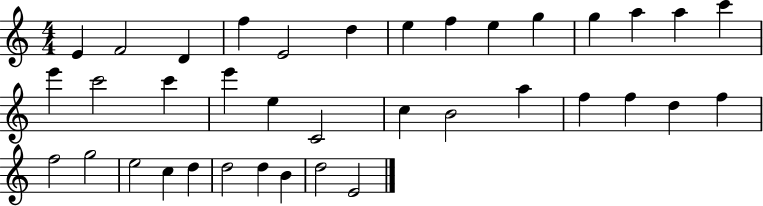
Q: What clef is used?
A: treble